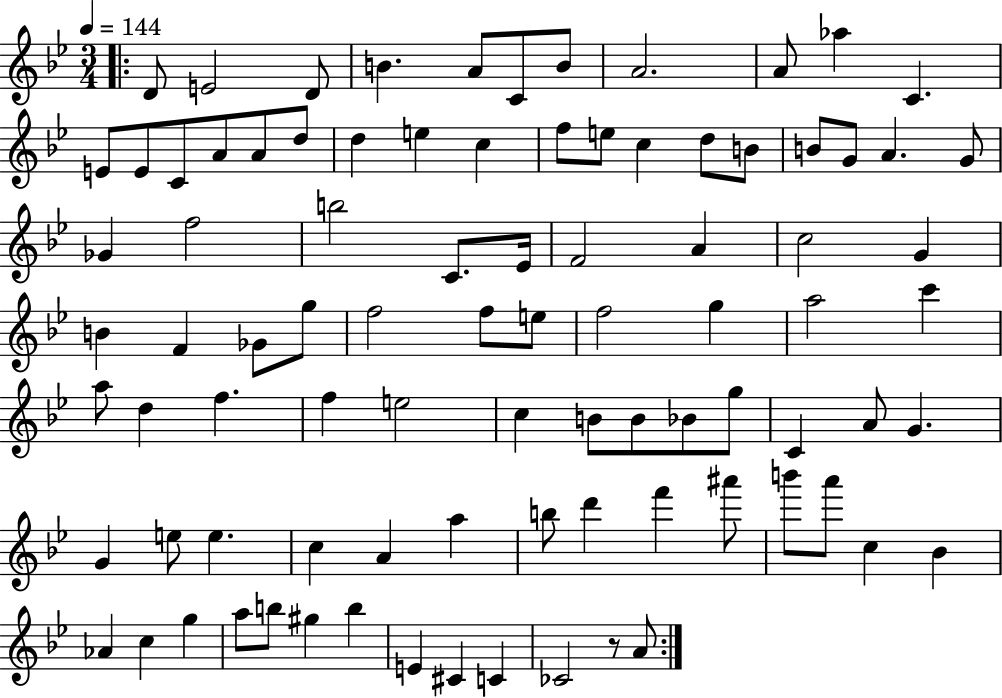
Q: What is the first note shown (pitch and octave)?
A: D4